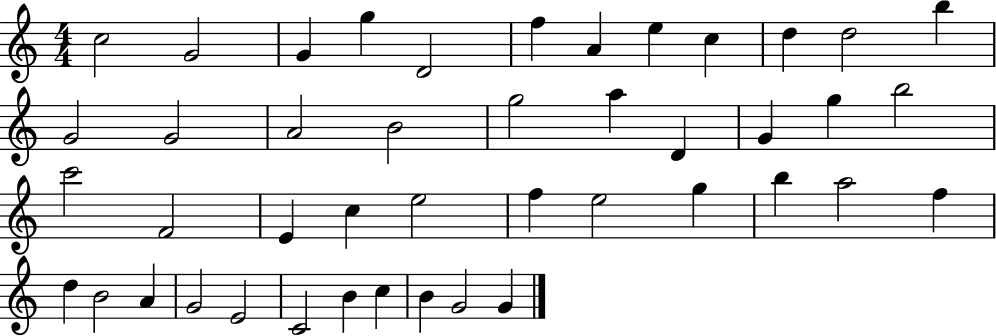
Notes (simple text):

C5/h G4/h G4/q G5/q D4/h F5/q A4/q E5/q C5/q D5/q D5/h B5/q G4/h G4/h A4/h B4/h G5/h A5/q D4/q G4/q G5/q B5/h C6/h F4/h E4/q C5/q E5/h F5/q E5/h G5/q B5/q A5/h F5/q D5/q B4/h A4/q G4/h E4/h C4/h B4/q C5/q B4/q G4/h G4/q